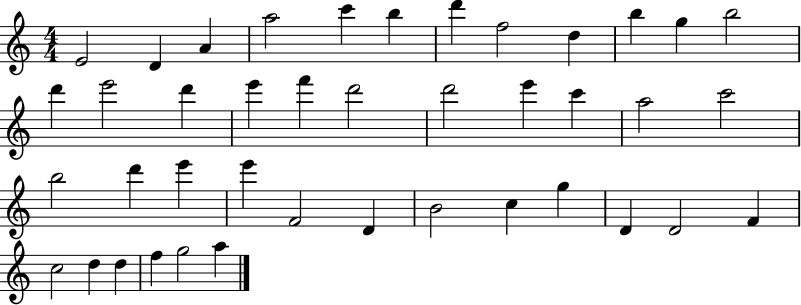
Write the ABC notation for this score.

X:1
T:
M:4/4
L:1/8
K:C
E4 D2 A2 | a4 c'2 b2 | d'2 f4 d2 | b2 g2 b4 |
d'2 e'4 d'2 | e'2 f'2 d'4 | d'4 e'2 c'2 | a4 c'4 |
b4 d'2 e'2 | e'2 F4 D2 | B4 c2 g2 | D2 D4 F2 |
c4 d2 d2 | f2 g4 a2 |]